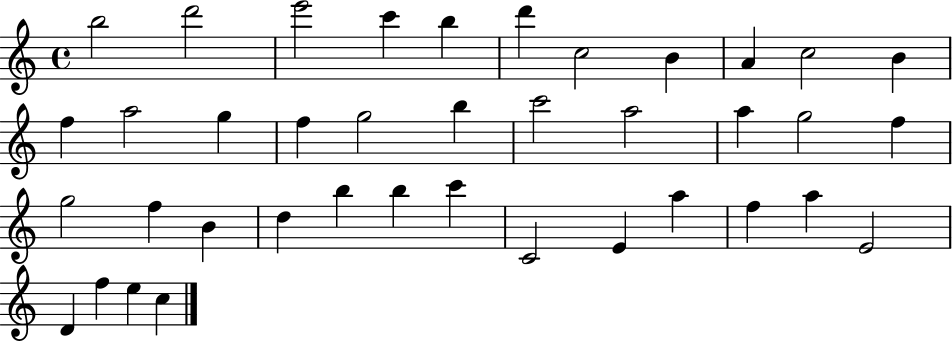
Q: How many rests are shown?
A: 0